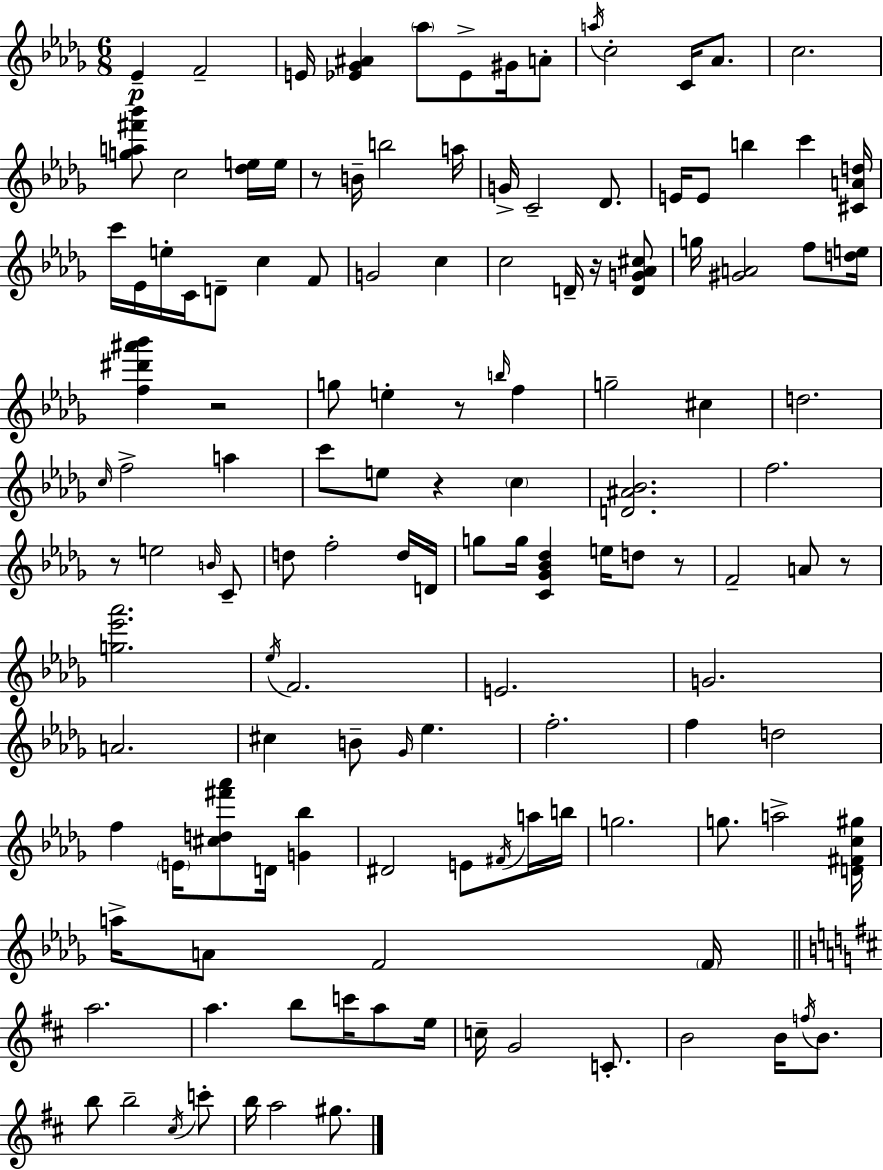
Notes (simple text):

Eb4/q F4/h E4/s [Eb4,Gb4,A#4]/q Ab5/e Eb4/e G#4/s A4/e {A5/s} C5/h C4/s Ab4/e. C5/h. [G5,A5,F#6,Bb6]/e C5/h [Db5,E5]/s E5/s R/e B4/s B5/h A5/s G4/s C4/h Db4/e. E4/s E4/e B5/q C6/q [C#4,A4,D5]/s C6/s Eb4/s E5/s C4/s D4/e C5/q F4/e G4/h C5/q C5/h D4/s R/s [D4,G4,Ab4,C#5]/e G5/s [G#4,A4]/h F5/e [D5,E5]/s [F5,D#6,A#6,Bb6]/q R/h G5/e E5/q R/e {B5/s} F5/q G5/h C#5/q D5/h. {C5/s} F5/h A5/q C6/e E5/e R/q C5/q [D4,A#4,Bb4]/h. F5/h. R/e E5/h {B4/s} C4/e D5/e F5/h D5/s D4/s G5/e G5/s [C4,Gb4,Bb4,Db5]/q E5/s D5/e R/e F4/h A4/e R/e [G5,Eb6,Ab6]/h. {Eb5/s} F4/h. E4/h. G4/h. A4/h. C#5/q B4/e {Gb4/s} Eb5/q. F5/h. F5/q D5/h F5/q E4/s [C#5,D5,F#6,Ab6]/e D4/s [G4,Bb5]/q D#4/h E4/e {F#4/s} A5/s B5/s G5/h. G5/e. A5/h [D4,F#4,C5,G#5]/s A5/s A4/e F4/h F4/s A5/h. A5/q. B5/e C6/s A5/e E5/s C5/s G4/h C4/e. B4/h B4/s {F5/s} B4/e. B5/e B5/h {C#5/s} C6/e B5/s A5/h G#5/e.